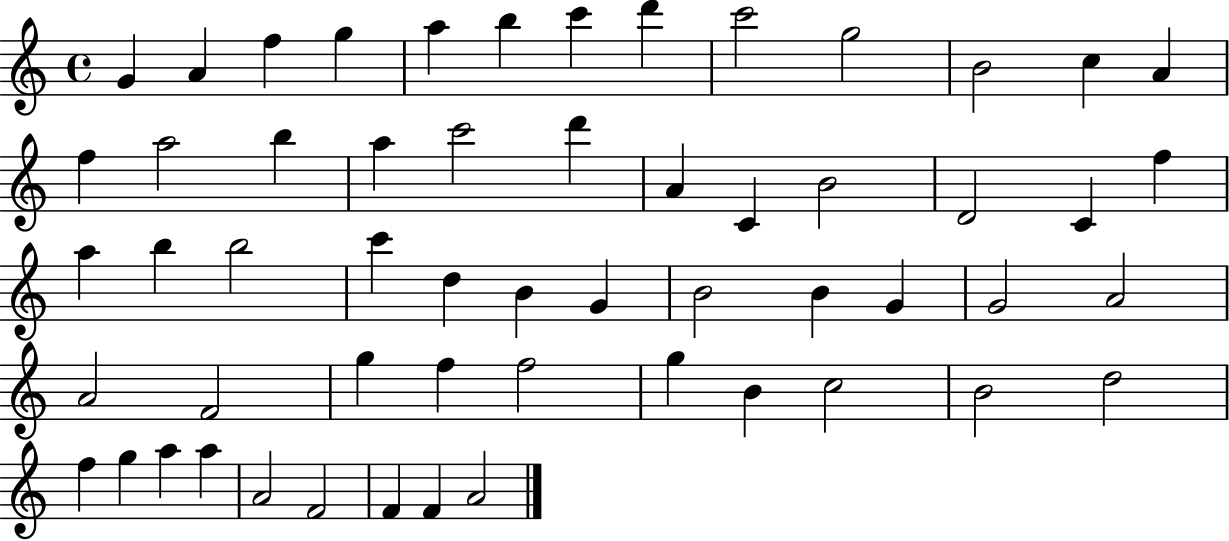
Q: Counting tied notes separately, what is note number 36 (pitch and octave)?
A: G4